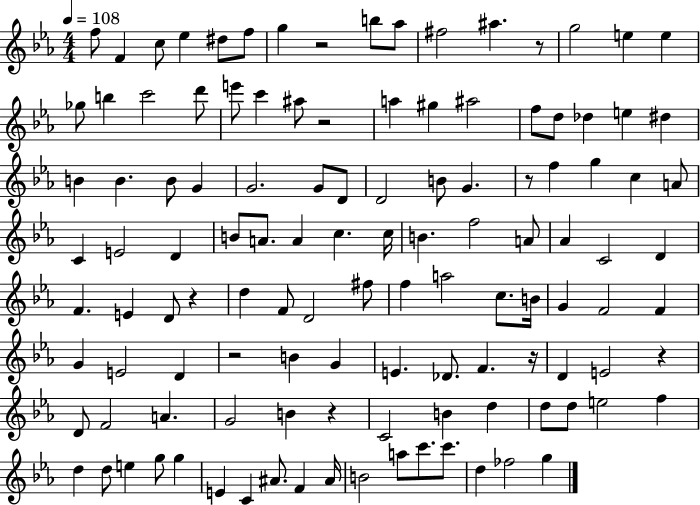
{
  \clef treble
  \numericTimeSignature
  \time 4/4
  \key ees \major
  \tempo 4 = 108
  f''8 f'4 c''8 ees''4 dis''8 f''8 | g''4 r2 b''8 aes''8 | fis''2 ais''4. r8 | g''2 e''4 e''4 | \break ges''8 b''4 c'''2 d'''8 | e'''8 c'''4 ais''8 r2 | a''4 gis''4 ais''2 | f''8 d''8 des''4 e''4 dis''4 | \break b'4 b'4. b'8 g'4 | g'2. g'8 d'8 | d'2 b'8 g'4. | r8 f''4 g''4 c''4 a'8 | \break c'4 e'2 d'4 | b'8 a'8. a'4 c''4. c''16 | b'4. f''2 a'8 | aes'4 c'2 d'4 | \break f'4. e'4 d'8 r4 | d''4 f'8 d'2 fis''8 | f''4 a''2 c''8. b'16 | g'4 f'2 f'4 | \break g'4 e'2 d'4 | r2 b'4 g'4 | e'4. des'8. f'4. r16 | d'4 e'2 r4 | \break d'8 f'2 a'4. | g'2 b'4 r4 | c'2 b'4 d''4 | d''8 d''8 e''2 f''4 | \break d''4 d''8 e''4 g''8 g''4 | e'4 c'4 ais'8. f'4 ais'16 | b'2 a''8 c'''8. c'''8. | d''4 fes''2 g''4 | \break \bar "|."
}